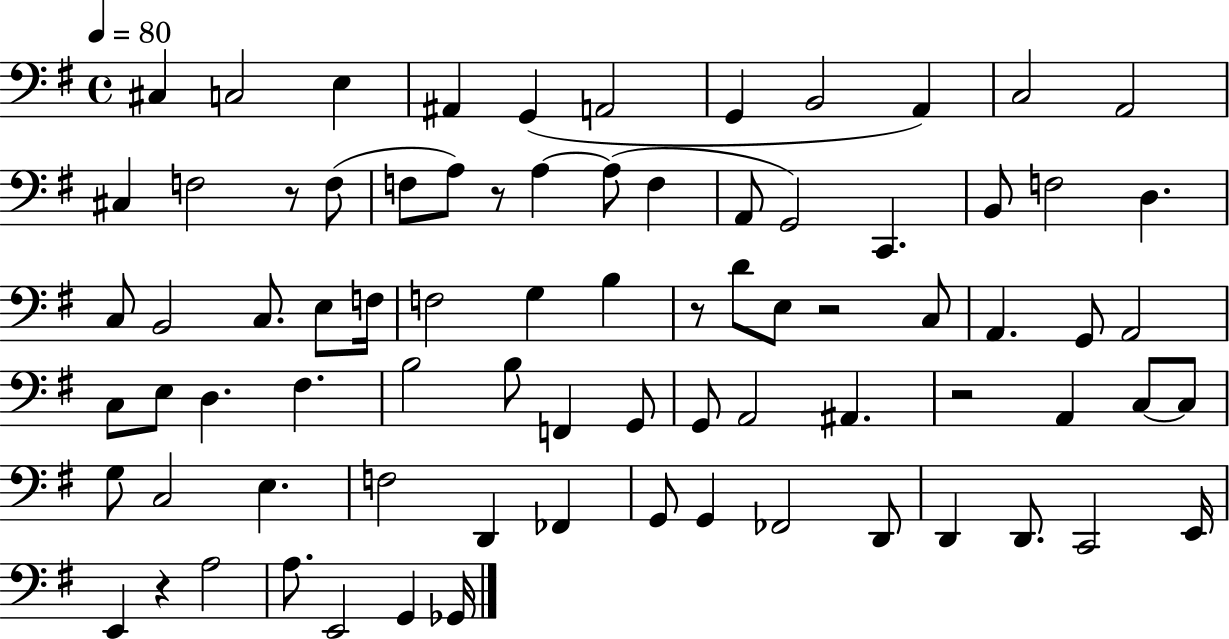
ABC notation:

X:1
T:
M:C
L:1/8
Q:1/4=80
K:G clef=bass
^C,2 =C,4 E,2 | ^A,,2 (G,,2 =A,,4 | G,,2 B,,4 A,,2) | C,4 A,,4 |
^C,2 =F,4 z (=F, | =F, A,) z A,2- (A, =F,2 | A,, G,,4) C,,3 | B,, =F,4 D,3 |
C, B,,4 C,3/2 E, =F,/2 | =F,4 G,2 B,2 | z D E, z4 C, | A,,3 G,, A,,4 |
C, E, D,3 F,3 | B,4 B, =F,,2 G,, | G,, A,,4 ^A,,3 | z4 A,,2 C,- C, |
G, C,4 E,3 | =F,4 D,,2 _F,,2 | G,, G,,2 _F,,4 D,, | D,,2 D,,3/2 C,,4 E,,/2 |
E,,2 z2 A,4 | A,3/2 E,,4 G,,2 _G,,/2 |]